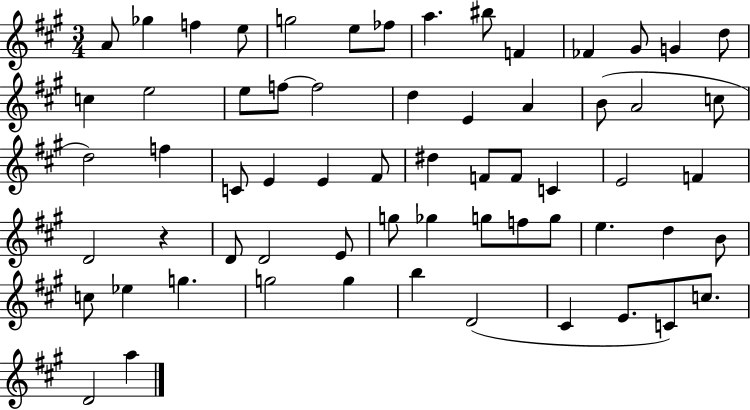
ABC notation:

X:1
T:
M:3/4
L:1/8
K:A
A _g2 =f2 e | =g4 e _f | a3 ^b =F2 | _F2 G =G2 d |
=c2 e4 | e =f- =f4 | d2 E2 A2 | (B A4 =c |
d4) =f2 | =C E2 E2 F | ^d2 =F =F =C2 | E4 =F2 |
D4 z2 | D D4 E | =g _g2 =g =f =g | e3 d2 B |
=c _e2 =g3 | =g4 =g2 | b2 (D4 | C2 E3/2 =C) =c3/2 |
D4 a2 |]